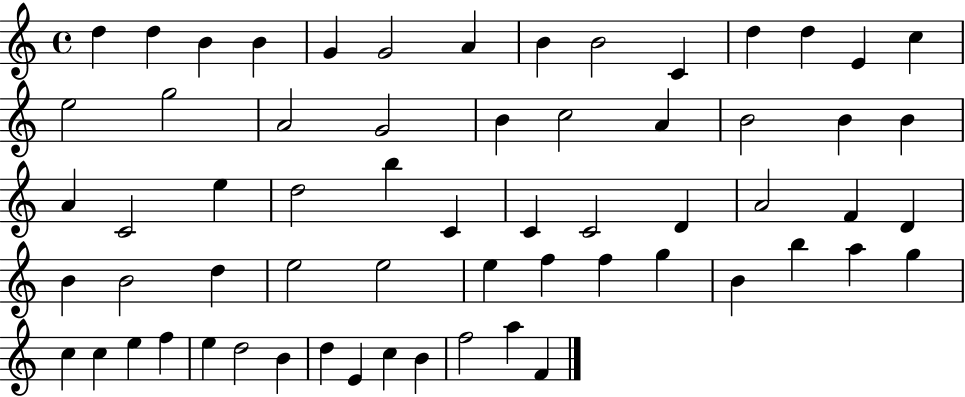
{
  \clef treble
  \time 4/4
  \defaultTimeSignature
  \key c \major
  d''4 d''4 b'4 b'4 | g'4 g'2 a'4 | b'4 b'2 c'4 | d''4 d''4 e'4 c''4 | \break e''2 g''2 | a'2 g'2 | b'4 c''2 a'4 | b'2 b'4 b'4 | \break a'4 c'2 e''4 | d''2 b''4 c'4 | c'4 c'2 d'4 | a'2 f'4 d'4 | \break b'4 b'2 d''4 | e''2 e''2 | e''4 f''4 f''4 g''4 | b'4 b''4 a''4 g''4 | \break c''4 c''4 e''4 f''4 | e''4 d''2 b'4 | d''4 e'4 c''4 b'4 | f''2 a''4 f'4 | \break \bar "|."
}